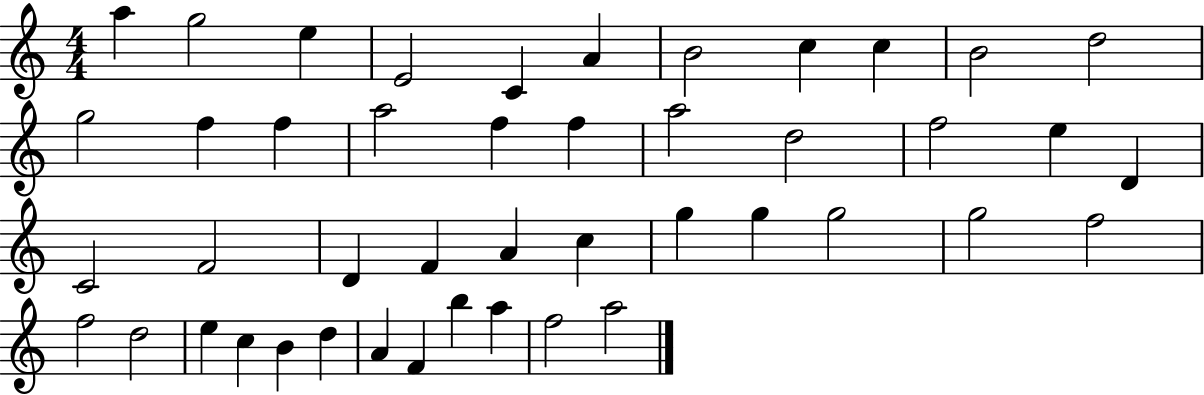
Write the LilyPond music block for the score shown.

{
  \clef treble
  \numericTimeSignature
  \time 4/4
  \key c \major
  a''4 g''2 e''4 | e'2 c'4 a'4 | b'2 c''4 c''4 | b'2 d''2 | \break g''2 f''4 f''4 | a''2 f''4 f''4 | a''2 d''2 | f''2 e''4 d'4 | \break c'2 f'2 | d'4 f'4 a'4 c''4 | g''4 g''4 g''2 | g''2 f''2 | \break f''2 d''2 | e''4 c''4 b'4 d''4 | a'4 f'4 b''4 a''4 | f''2 a''2 | \break \bar "|."
}